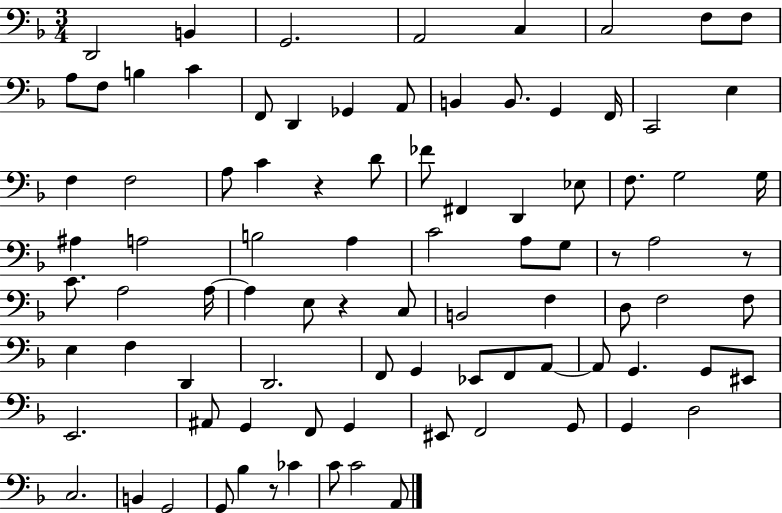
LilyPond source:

{
  \clef bass
  \numericTimeSignature
  \time 3/4
  \key f \major
  d,2 b,4 | g,2. | a,2 c4 | c2 f8 f8 | \break a8 f8 b4 c'4 | f,8 d,4 ges,4 a,8 | b,4 b,8. g,4 f,16 | c,2 e4 | \break f4 f2 | a8 c'4 r4 d'8 | fes'8 fis,4 d,4 ees8 | f8. g2 g16 | \break ais4 a2 | b2 a4 | c'2 a8 g8 | r8 a2 r8 | \break c'8. a2 a16~ | a4 e8 r4 c8 | b,2 f4 | d8 f2 f8 | \break e4 f4 d,4 | d,2. | f,8 g,4 ees,8 f,8 a,8~ | a,8 g,4. g,8 eis,8 | \break e,2. | ais,8 g,4 f,8 g,4 | eis,8 f,2 g,8 | g,4 d2 | \break c2. | b,4 g,2 | g,8 bes4 r8 ces'4 | c'8 c'2 a,8 | \break \bar "|."
}